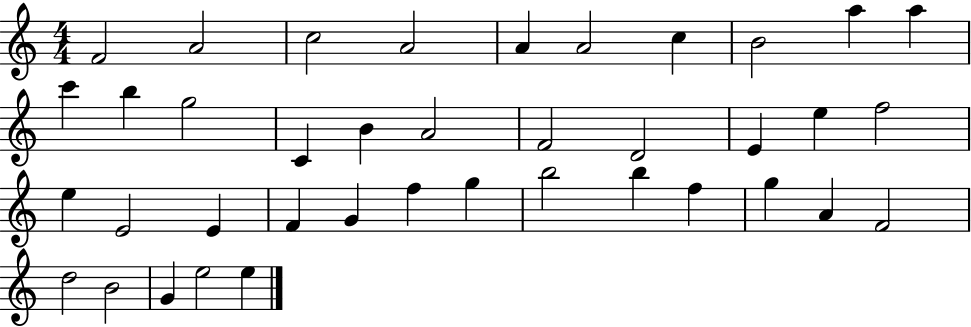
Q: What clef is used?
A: treble